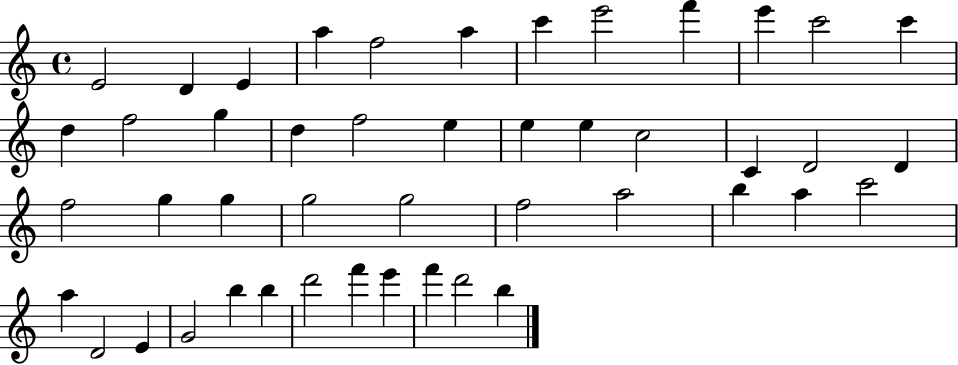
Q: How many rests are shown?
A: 0